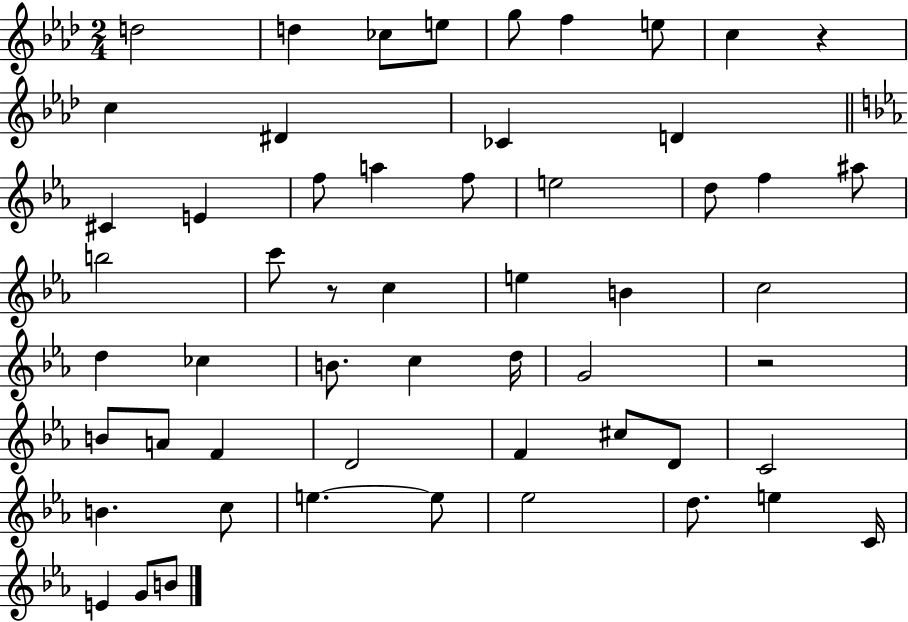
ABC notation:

X:1
T:
M:2/4
L:1/8
K:Ab
=d4 | =d2 _c =e | g f2 =e | c2 z2 |
c2 ^D2 | _C2 =D2 ||
K:Cm
^C2 =E2 | f =a2 f | =e4 | d f2 ^a |
=b4 | c' z c2 | =e2 =B2 | c4 |
d2 _c2 | =B3/2 c2 d/2 | G4 | z4 |
=B =A F2 | D4 | F2 ^c D | C4 |
=B3 c | =e3- =e | e4 | d3/2 =e2 C/2 |
=E2 G =B |]